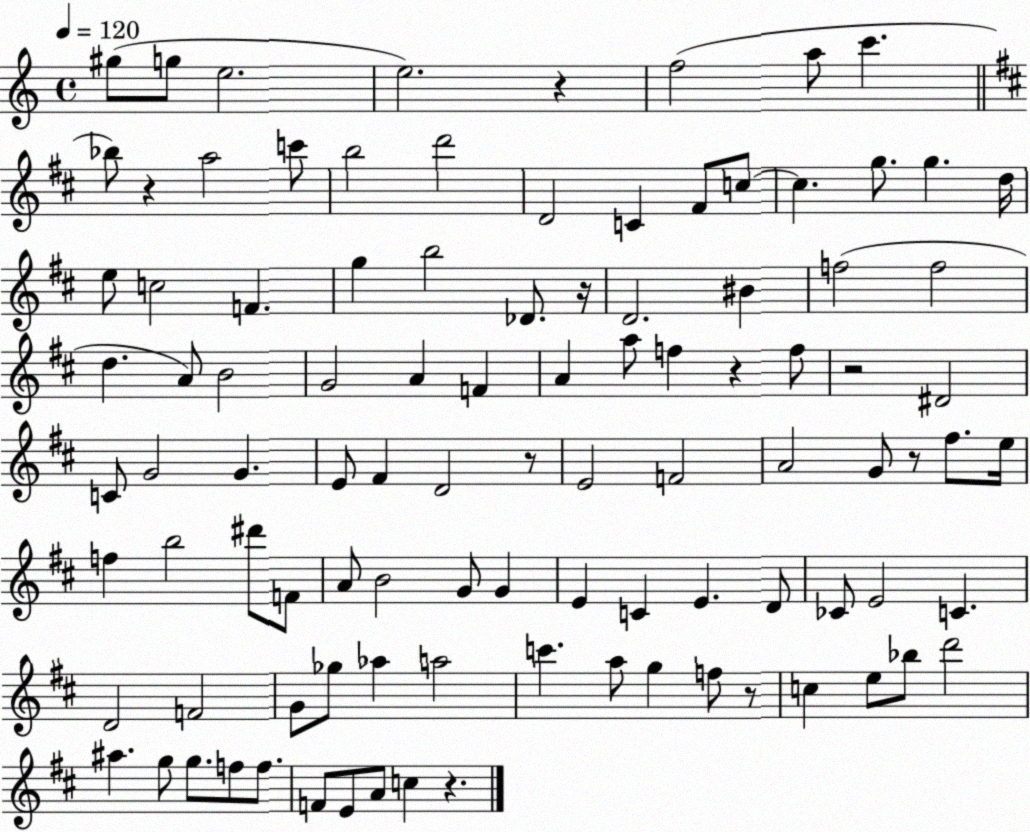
X:1
T:
M:C
L:1/8
Q:1/4=120
K:C
(^g =g e6 | e6) z2 | (f4 a c'3 ||
K:D
_b) z2 a4 =c' | b4 d'4 | D4 =C2 F =c- | =c3 g3/2 g3 d/2 |
e =c4 =F3 | g2 b4 _D3/2 z/2 | D6 ^B2 | (=f4 =f4 |
d3 A) B4 | G4 A2 =F2 | A2 a =f2 z2 =f | z4 ^D4 |
=C G4 G3 | E F2 D4 z | E4 =F4 | A4 G z f3/2 e/2 |
=f2 b4 ^d' =F | A B4 G G2 | E2 =C2 E3 D | _C E4 =C3 |
D4 =F4 | G _g _a2 =a4 | =c'3 a g2 =f z | =c2 e _b d'4 |
^a3 g g3/2 =f =f3/2 | =F E A =c2 z3 |]